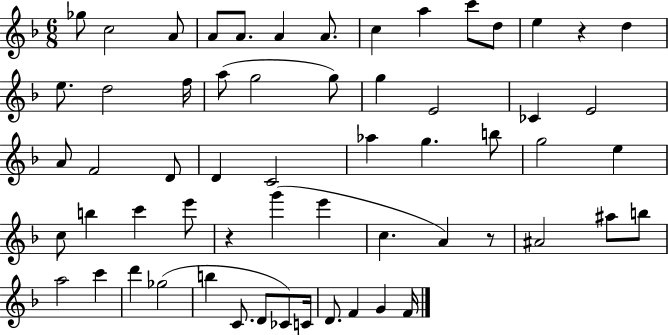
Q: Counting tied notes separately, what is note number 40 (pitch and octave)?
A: C5